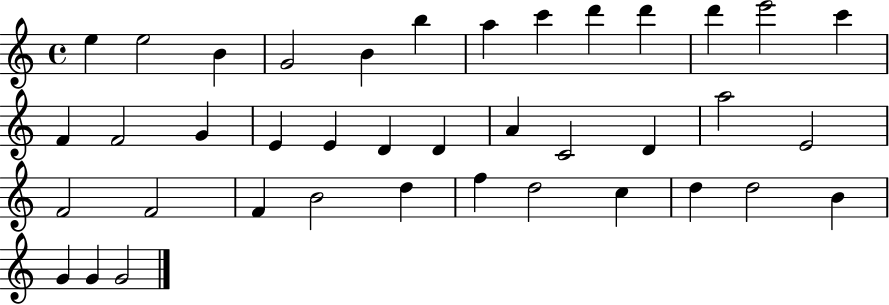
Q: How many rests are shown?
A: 0